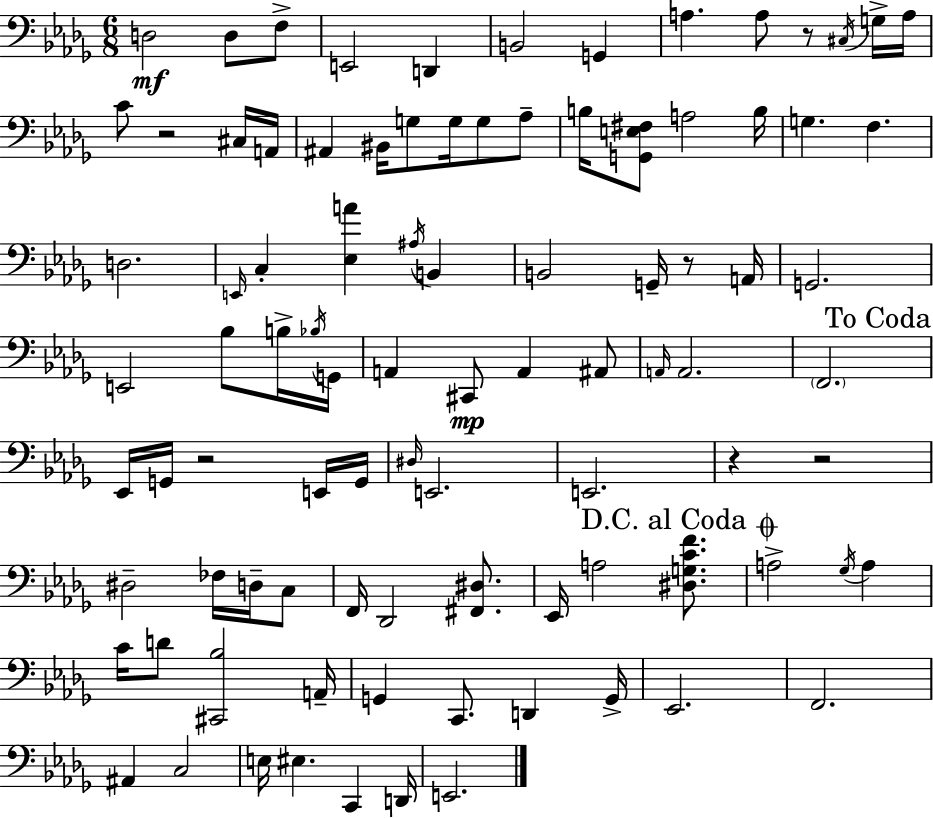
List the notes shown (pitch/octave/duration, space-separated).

D3/h D3/e F3/e E2/h D2/q B2/h G2/q A3/q. A3/e R/e {C#3/s} G3/s A3/s C4/e R/h C#3/s A2/s A#2/q B#2/s G3/e G3/s G3/e Ab3/e B3/s [G2,E3,F#3]/e A3/h B3/s G3/q. F3/q. D3/h. {E2/s} C3/q [Eb3,A4]/q {A#3/s} B2/q B2/h G2/s R/e A2/s G2/h. E2/h Bb3/e B3/s {Bb3/s} G2/s A2/q C#2/e A2/q A#2/e {A2/s} A2/h. F2/h. Eb2/s G2/s R/h E2/s G2/s {D#3/s} E2/h. E2/h. R/q R/h D#3/h Fb3/s D3/s C3/e F2/s Db2/h [F#2,D#3]/e. Eb2/s A3/h [D#3,G3,C4,F4]/e. A3/h {Gb3/s} A3/q C4/s D4/e [C#2,Bb3]/h A2/s G2/q C2/e. D2/q G2/s Eb2/h. F2/h. A#2/q C3/h E3/s E#3/q. C2/q D2/s E2/h.